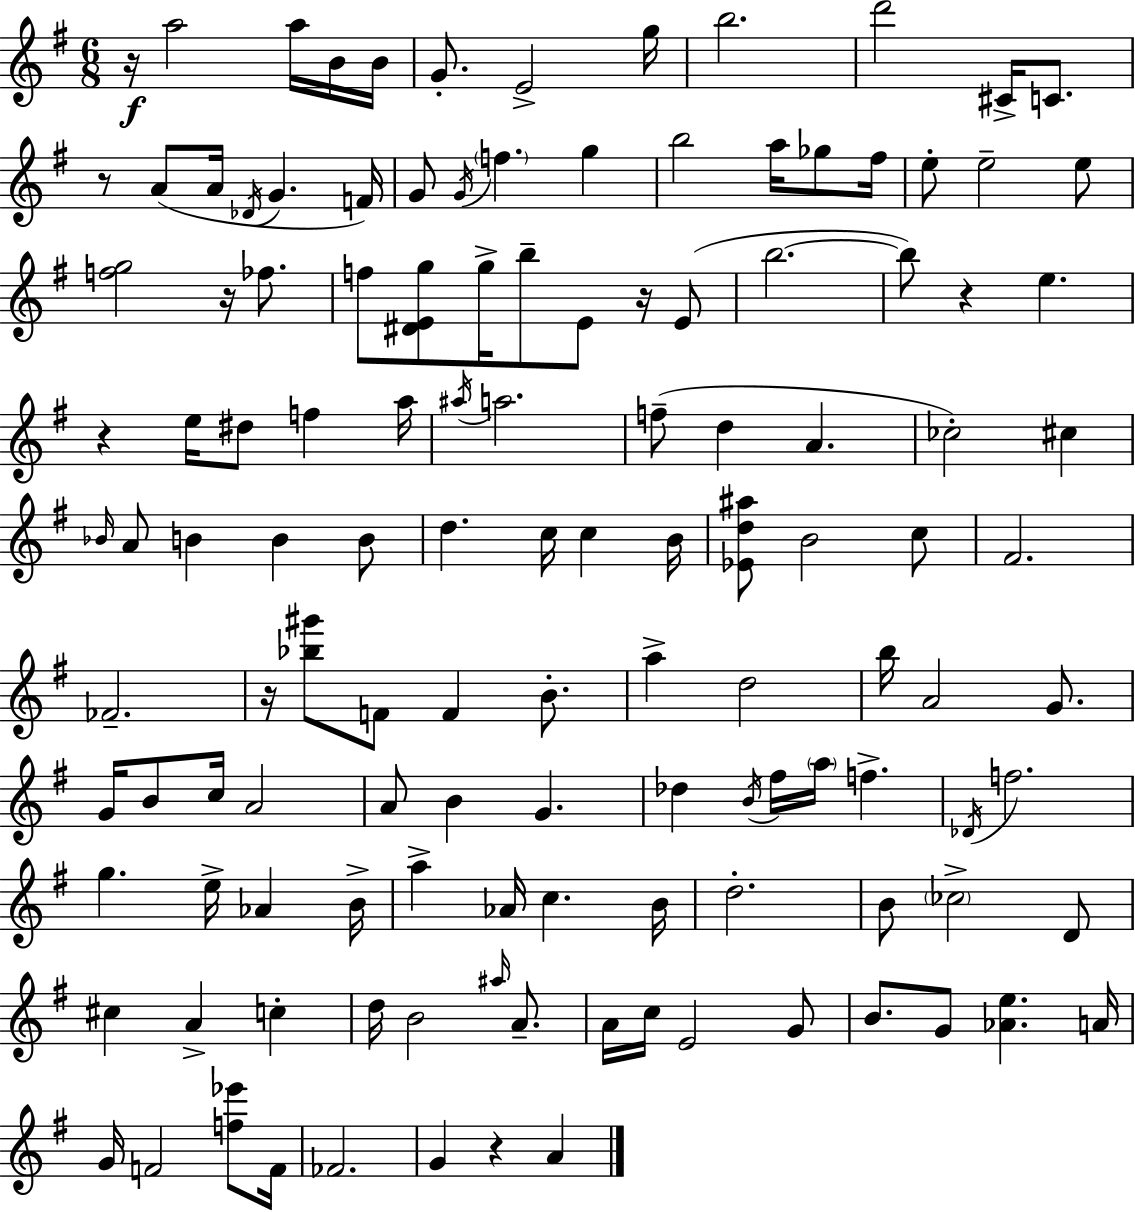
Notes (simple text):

R/s A5/h A5/s B4/s B4/s G4/e. E4/h G5/s B5/h. D6/h C#4/s C4/e. R/e A4/e A4/s {Db4/s} G4/q. F4/s G4/e {G4/s} F5/q. G5/q B5/h A5/s Gb5/e F#5/s E5/e E5/h E5/e [F5,G5]/h R/s Fb5/e. F5/e [D#4,E4,G5]/e G5/s B5/e E4/e R/s E4/e B5/h. B5/e R/q E5/q. R/q E5/s D#5/e F5/q A5/s {A#5/s} A5/h. F5/e D5/q A4/q. Cb5/h C#5/q {Bb4/s} A4/e B4/q B4/q B4/e D5/q. C5/s C5/q B4/s [Eb4,D5,A#5]/e B4/h C5/e F#4/h. Fb4/h. R/s [Bb5,G#6]/e F4/e F4/q B4/e. A5/q D5/h B5/s A4/h G4/e. G4/s B4/e C5/s A4/h A4/e B4/q G4/q. Db5/q {B4/s} F#5/s A5/s F5/q. {Db4/s} F5/h. G5/q. E5/s Ab4/q B4/s A5/q Ab4/s C5/q. B4/s D5/h. B4/e Cb5/h D4/e C#5/q A4/q C5/q D5/s B4/h {A#5/s} A4/e. A4/s C5/s E4/h G4/e B4/e. G4/e [Ab4,E5]/q. A4/s G4/s F4/h [F5,Eb6]/e F4/s Fb4/h. G4/q R/q A4/q